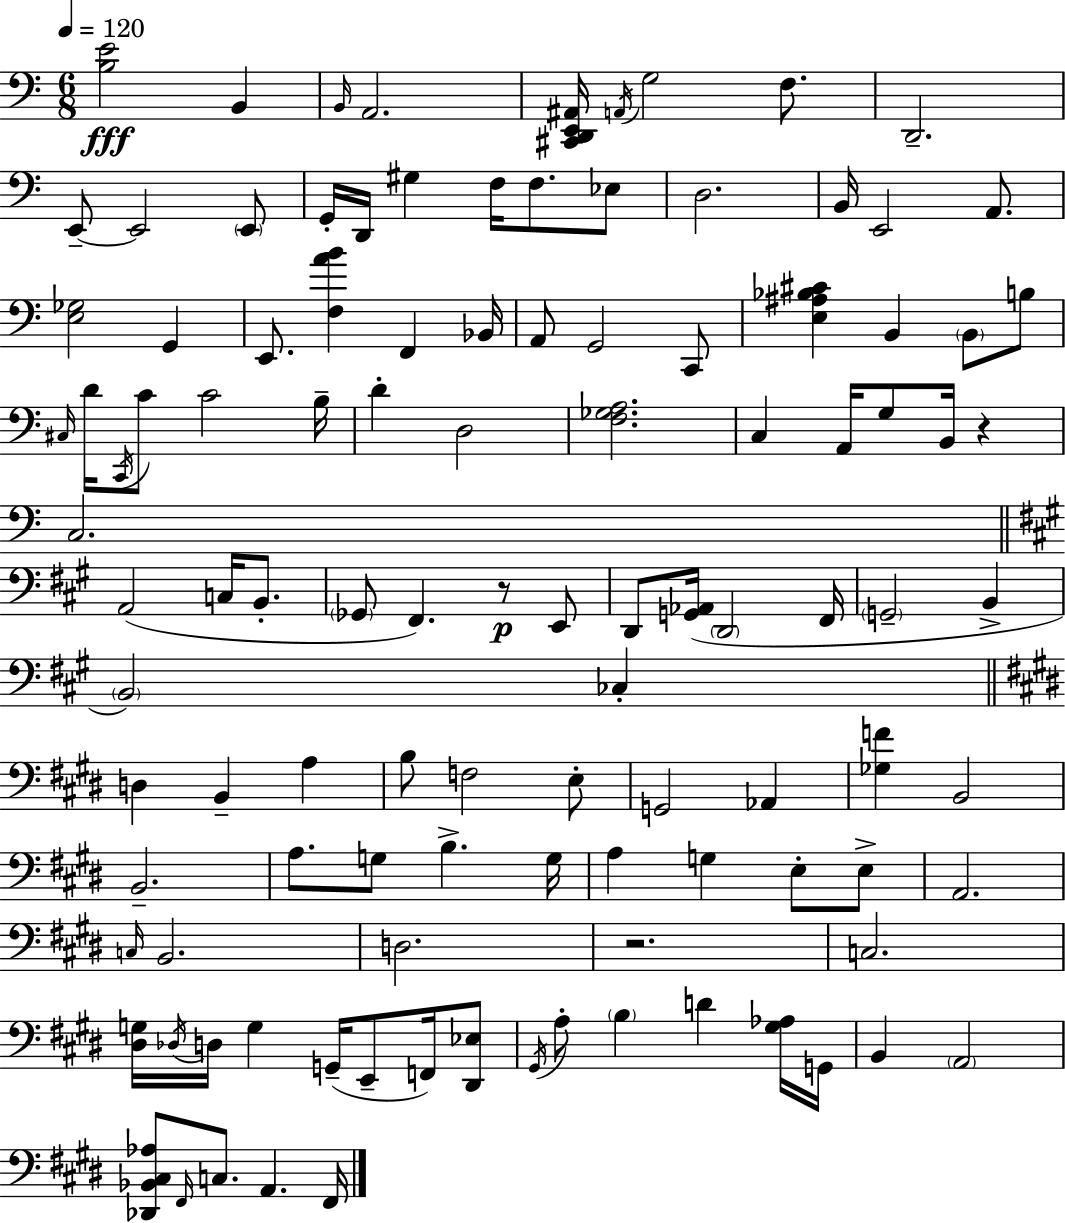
[B3,E4]/h B2/q {B2/s} A2/h. [C#2,D2,E2,A#2]/s {A2/s} G3/h F3/e. D2/h. E2/e E2/h E2/e G2/s D2/s G#3/q F3/s F3/e. Eb3/e D3/h. B2/s E2/h A2/e. [E3,Gb3]/h G2/q E2/e. [F3,A4,B4]/q F2/q Bb2/s A2/e G2/h C2/e [E3,A#3,Bb3,C#4]/q B2/q B2/e B3/e {C#3/s} D4/s {C2/s} C4/e C4/h B3/s D4/q D3/h [F3,Gb3,A3]/h. C3/q A2/s G3/e B2/s R/q C3/h. A2/h C3/s B2/e. Gb2/e F#2/q. R/e E2/e D2/e [G2,Ab2]/s D2/h F#2/s G2/h B2/q B2/h Cb3/q D3/q B2/q A3/q B3/e F3/h E3/e G2/h Ab2/q [Gb3,F4]/q B2/h B2/h. A3/e. G3/e B3/q. G3/s A3/q G3/q E3/e E3/e A2/h. {C3/s} B2/h. D3/h. R/h. C3/h. [D#3,G3]/s {Db3/s} D3/s G3/q G2/s E2/e F2/s [D#2,Eb3]/e {G#2/s} A3/e B3/q D4/q [G#3,Ab3]/s G2/s B2/q A2/h [Db2,Bb2,C#3,Ab3]/e {F#2/s} C3/e. A2/q. F#2/s